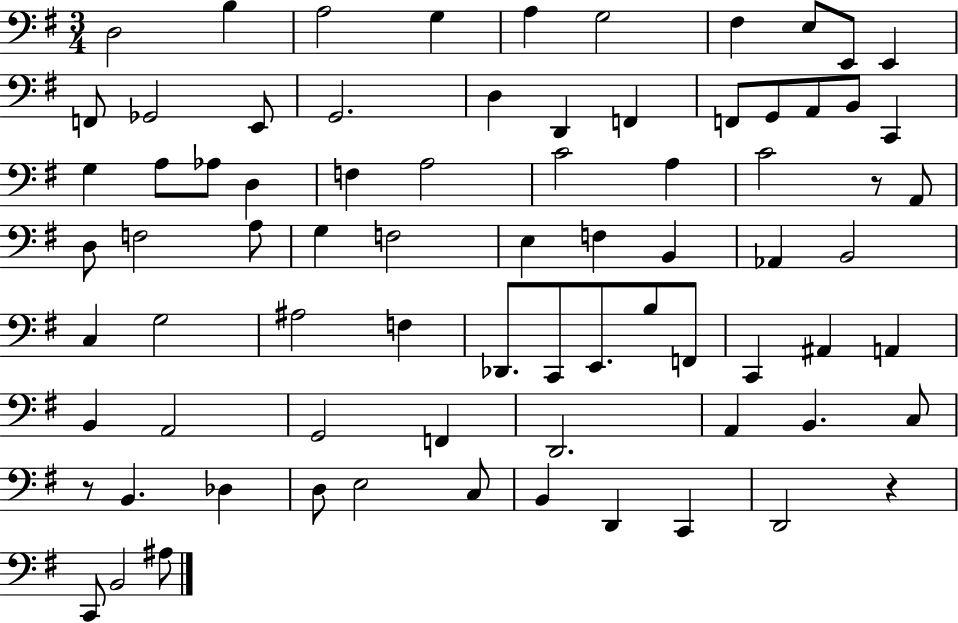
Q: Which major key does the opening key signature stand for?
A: G major